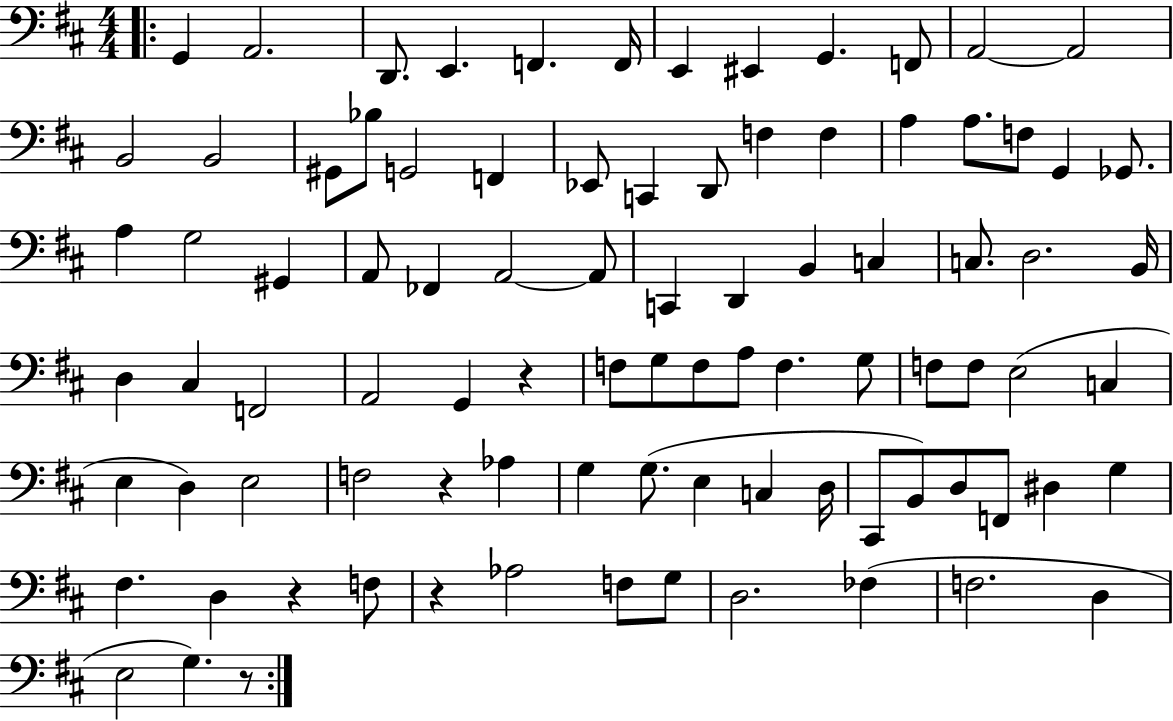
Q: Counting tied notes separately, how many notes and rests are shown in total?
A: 90